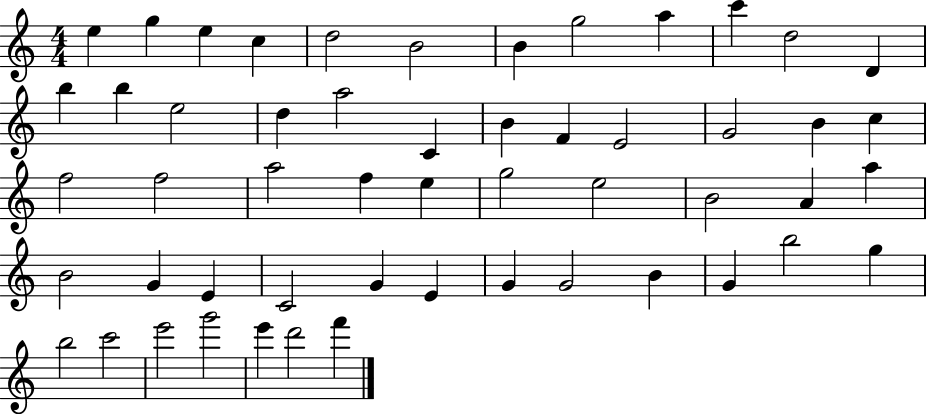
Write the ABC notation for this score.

X:1
T:
M:4/4
L:1/8
K:C
e2 g2 e2 c2 | d4 B4 | B2 g4 a2 | c'2 d4 D2 |
b2 b2 e4 | d2 a4 C2 | B2 F2 E4 | G4 B2 c2 |
f4 f4 | a4 f2 e2 | g4 e4 | B4 A2 a2 |
B4 G2 E2 | C4 G2 E2 | G2 G4 B2 | G2 b4 g2 |
b4 c'4 | e'4 g'4 | e'2 d'4 f'2 |]